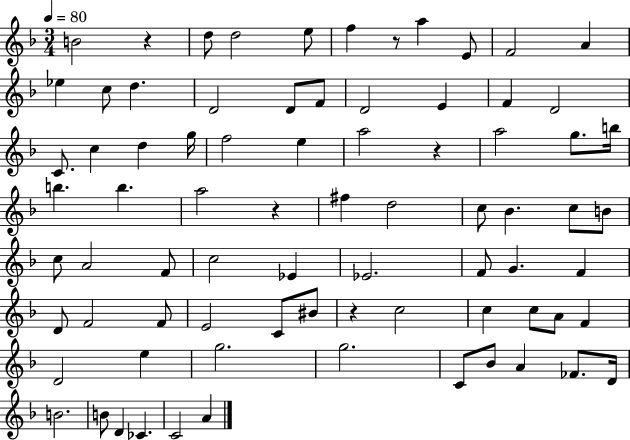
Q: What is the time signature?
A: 3/4